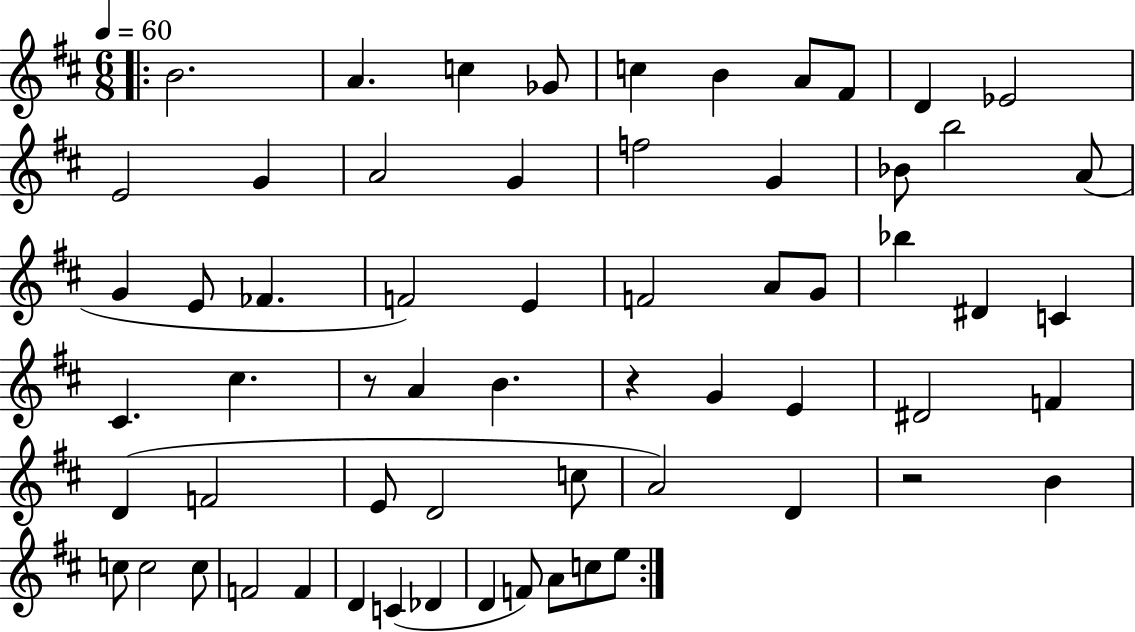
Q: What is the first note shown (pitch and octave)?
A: B4